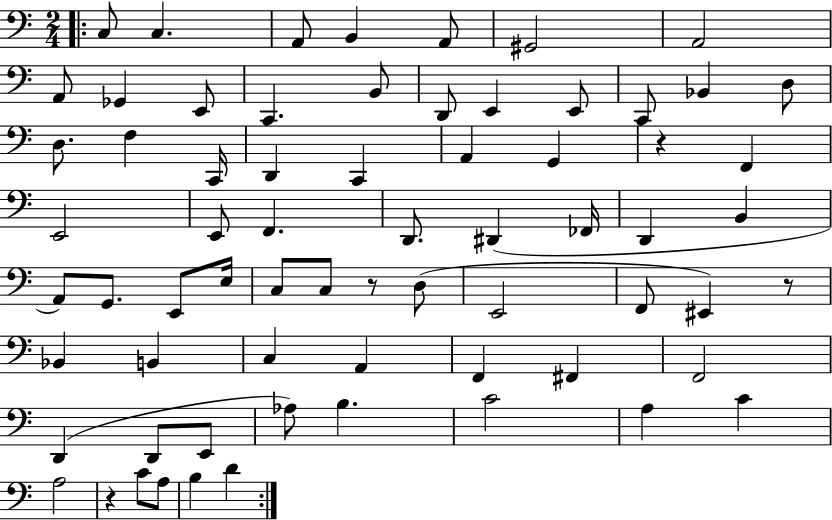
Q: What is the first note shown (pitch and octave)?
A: C3